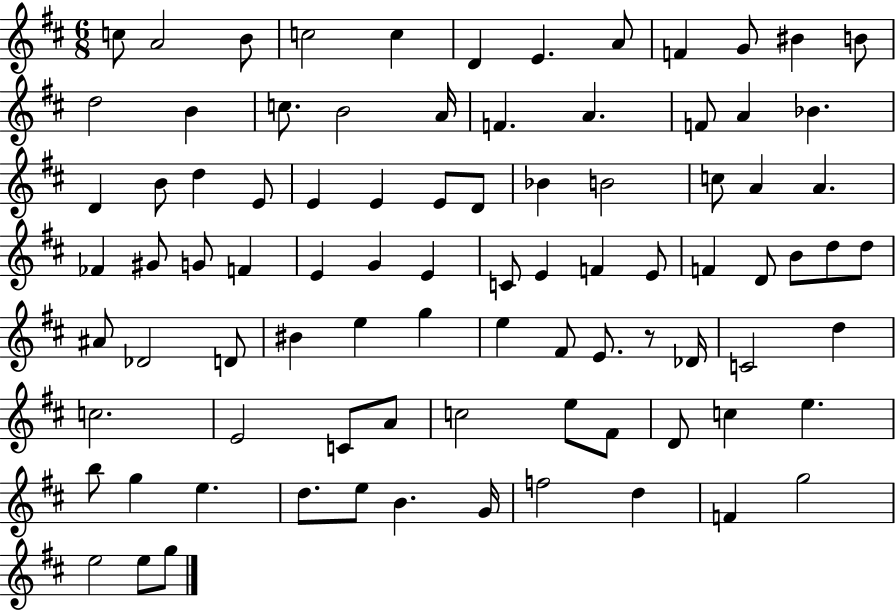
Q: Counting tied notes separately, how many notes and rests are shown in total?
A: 88